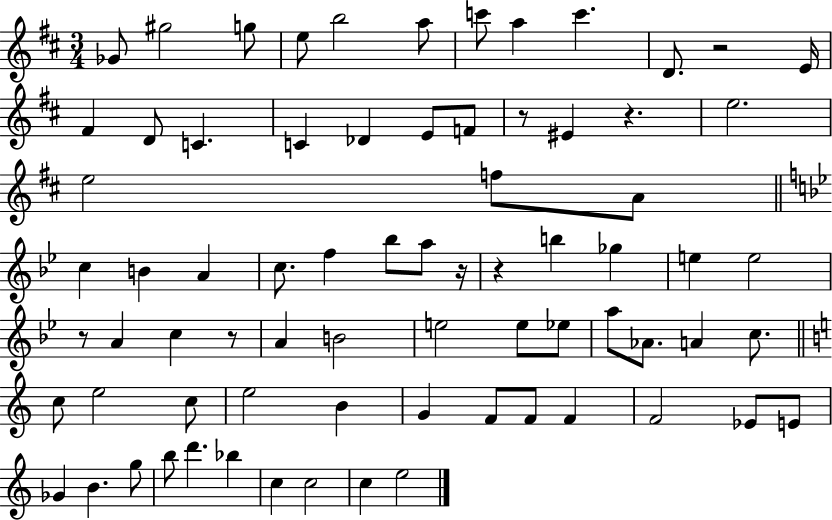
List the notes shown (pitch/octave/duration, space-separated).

Gb4/e G#5/h G5/e E5/e B5/h A5/e C6/e A5/q C6/q. D4/e. R/h E4/s F#4/q D4/e C4/q. C4/q Db4/q E4/e F4/e R/e E#4/q R/q. E5/h. E5/h F5/e A4/e C5/q B4/q A4/q C5/e. F5/q Bb5/e A5/e R/s R/q B5/q Gb5/q E5/q E5/h R/e A4/q C5/q R/e A4/q B4/h E5/h E5/e Eb5/e A5/e Ab4/e. A4/q C5/e. C5/e E5/h C5/e E5/h B4/q G4/q F4/e F4/e F4/q F4/h Eb4/e E4/e Gb4/q B4/q. G5/e B5/e D6/q. Bb5/q C5/q C5/h C5/q E5/h